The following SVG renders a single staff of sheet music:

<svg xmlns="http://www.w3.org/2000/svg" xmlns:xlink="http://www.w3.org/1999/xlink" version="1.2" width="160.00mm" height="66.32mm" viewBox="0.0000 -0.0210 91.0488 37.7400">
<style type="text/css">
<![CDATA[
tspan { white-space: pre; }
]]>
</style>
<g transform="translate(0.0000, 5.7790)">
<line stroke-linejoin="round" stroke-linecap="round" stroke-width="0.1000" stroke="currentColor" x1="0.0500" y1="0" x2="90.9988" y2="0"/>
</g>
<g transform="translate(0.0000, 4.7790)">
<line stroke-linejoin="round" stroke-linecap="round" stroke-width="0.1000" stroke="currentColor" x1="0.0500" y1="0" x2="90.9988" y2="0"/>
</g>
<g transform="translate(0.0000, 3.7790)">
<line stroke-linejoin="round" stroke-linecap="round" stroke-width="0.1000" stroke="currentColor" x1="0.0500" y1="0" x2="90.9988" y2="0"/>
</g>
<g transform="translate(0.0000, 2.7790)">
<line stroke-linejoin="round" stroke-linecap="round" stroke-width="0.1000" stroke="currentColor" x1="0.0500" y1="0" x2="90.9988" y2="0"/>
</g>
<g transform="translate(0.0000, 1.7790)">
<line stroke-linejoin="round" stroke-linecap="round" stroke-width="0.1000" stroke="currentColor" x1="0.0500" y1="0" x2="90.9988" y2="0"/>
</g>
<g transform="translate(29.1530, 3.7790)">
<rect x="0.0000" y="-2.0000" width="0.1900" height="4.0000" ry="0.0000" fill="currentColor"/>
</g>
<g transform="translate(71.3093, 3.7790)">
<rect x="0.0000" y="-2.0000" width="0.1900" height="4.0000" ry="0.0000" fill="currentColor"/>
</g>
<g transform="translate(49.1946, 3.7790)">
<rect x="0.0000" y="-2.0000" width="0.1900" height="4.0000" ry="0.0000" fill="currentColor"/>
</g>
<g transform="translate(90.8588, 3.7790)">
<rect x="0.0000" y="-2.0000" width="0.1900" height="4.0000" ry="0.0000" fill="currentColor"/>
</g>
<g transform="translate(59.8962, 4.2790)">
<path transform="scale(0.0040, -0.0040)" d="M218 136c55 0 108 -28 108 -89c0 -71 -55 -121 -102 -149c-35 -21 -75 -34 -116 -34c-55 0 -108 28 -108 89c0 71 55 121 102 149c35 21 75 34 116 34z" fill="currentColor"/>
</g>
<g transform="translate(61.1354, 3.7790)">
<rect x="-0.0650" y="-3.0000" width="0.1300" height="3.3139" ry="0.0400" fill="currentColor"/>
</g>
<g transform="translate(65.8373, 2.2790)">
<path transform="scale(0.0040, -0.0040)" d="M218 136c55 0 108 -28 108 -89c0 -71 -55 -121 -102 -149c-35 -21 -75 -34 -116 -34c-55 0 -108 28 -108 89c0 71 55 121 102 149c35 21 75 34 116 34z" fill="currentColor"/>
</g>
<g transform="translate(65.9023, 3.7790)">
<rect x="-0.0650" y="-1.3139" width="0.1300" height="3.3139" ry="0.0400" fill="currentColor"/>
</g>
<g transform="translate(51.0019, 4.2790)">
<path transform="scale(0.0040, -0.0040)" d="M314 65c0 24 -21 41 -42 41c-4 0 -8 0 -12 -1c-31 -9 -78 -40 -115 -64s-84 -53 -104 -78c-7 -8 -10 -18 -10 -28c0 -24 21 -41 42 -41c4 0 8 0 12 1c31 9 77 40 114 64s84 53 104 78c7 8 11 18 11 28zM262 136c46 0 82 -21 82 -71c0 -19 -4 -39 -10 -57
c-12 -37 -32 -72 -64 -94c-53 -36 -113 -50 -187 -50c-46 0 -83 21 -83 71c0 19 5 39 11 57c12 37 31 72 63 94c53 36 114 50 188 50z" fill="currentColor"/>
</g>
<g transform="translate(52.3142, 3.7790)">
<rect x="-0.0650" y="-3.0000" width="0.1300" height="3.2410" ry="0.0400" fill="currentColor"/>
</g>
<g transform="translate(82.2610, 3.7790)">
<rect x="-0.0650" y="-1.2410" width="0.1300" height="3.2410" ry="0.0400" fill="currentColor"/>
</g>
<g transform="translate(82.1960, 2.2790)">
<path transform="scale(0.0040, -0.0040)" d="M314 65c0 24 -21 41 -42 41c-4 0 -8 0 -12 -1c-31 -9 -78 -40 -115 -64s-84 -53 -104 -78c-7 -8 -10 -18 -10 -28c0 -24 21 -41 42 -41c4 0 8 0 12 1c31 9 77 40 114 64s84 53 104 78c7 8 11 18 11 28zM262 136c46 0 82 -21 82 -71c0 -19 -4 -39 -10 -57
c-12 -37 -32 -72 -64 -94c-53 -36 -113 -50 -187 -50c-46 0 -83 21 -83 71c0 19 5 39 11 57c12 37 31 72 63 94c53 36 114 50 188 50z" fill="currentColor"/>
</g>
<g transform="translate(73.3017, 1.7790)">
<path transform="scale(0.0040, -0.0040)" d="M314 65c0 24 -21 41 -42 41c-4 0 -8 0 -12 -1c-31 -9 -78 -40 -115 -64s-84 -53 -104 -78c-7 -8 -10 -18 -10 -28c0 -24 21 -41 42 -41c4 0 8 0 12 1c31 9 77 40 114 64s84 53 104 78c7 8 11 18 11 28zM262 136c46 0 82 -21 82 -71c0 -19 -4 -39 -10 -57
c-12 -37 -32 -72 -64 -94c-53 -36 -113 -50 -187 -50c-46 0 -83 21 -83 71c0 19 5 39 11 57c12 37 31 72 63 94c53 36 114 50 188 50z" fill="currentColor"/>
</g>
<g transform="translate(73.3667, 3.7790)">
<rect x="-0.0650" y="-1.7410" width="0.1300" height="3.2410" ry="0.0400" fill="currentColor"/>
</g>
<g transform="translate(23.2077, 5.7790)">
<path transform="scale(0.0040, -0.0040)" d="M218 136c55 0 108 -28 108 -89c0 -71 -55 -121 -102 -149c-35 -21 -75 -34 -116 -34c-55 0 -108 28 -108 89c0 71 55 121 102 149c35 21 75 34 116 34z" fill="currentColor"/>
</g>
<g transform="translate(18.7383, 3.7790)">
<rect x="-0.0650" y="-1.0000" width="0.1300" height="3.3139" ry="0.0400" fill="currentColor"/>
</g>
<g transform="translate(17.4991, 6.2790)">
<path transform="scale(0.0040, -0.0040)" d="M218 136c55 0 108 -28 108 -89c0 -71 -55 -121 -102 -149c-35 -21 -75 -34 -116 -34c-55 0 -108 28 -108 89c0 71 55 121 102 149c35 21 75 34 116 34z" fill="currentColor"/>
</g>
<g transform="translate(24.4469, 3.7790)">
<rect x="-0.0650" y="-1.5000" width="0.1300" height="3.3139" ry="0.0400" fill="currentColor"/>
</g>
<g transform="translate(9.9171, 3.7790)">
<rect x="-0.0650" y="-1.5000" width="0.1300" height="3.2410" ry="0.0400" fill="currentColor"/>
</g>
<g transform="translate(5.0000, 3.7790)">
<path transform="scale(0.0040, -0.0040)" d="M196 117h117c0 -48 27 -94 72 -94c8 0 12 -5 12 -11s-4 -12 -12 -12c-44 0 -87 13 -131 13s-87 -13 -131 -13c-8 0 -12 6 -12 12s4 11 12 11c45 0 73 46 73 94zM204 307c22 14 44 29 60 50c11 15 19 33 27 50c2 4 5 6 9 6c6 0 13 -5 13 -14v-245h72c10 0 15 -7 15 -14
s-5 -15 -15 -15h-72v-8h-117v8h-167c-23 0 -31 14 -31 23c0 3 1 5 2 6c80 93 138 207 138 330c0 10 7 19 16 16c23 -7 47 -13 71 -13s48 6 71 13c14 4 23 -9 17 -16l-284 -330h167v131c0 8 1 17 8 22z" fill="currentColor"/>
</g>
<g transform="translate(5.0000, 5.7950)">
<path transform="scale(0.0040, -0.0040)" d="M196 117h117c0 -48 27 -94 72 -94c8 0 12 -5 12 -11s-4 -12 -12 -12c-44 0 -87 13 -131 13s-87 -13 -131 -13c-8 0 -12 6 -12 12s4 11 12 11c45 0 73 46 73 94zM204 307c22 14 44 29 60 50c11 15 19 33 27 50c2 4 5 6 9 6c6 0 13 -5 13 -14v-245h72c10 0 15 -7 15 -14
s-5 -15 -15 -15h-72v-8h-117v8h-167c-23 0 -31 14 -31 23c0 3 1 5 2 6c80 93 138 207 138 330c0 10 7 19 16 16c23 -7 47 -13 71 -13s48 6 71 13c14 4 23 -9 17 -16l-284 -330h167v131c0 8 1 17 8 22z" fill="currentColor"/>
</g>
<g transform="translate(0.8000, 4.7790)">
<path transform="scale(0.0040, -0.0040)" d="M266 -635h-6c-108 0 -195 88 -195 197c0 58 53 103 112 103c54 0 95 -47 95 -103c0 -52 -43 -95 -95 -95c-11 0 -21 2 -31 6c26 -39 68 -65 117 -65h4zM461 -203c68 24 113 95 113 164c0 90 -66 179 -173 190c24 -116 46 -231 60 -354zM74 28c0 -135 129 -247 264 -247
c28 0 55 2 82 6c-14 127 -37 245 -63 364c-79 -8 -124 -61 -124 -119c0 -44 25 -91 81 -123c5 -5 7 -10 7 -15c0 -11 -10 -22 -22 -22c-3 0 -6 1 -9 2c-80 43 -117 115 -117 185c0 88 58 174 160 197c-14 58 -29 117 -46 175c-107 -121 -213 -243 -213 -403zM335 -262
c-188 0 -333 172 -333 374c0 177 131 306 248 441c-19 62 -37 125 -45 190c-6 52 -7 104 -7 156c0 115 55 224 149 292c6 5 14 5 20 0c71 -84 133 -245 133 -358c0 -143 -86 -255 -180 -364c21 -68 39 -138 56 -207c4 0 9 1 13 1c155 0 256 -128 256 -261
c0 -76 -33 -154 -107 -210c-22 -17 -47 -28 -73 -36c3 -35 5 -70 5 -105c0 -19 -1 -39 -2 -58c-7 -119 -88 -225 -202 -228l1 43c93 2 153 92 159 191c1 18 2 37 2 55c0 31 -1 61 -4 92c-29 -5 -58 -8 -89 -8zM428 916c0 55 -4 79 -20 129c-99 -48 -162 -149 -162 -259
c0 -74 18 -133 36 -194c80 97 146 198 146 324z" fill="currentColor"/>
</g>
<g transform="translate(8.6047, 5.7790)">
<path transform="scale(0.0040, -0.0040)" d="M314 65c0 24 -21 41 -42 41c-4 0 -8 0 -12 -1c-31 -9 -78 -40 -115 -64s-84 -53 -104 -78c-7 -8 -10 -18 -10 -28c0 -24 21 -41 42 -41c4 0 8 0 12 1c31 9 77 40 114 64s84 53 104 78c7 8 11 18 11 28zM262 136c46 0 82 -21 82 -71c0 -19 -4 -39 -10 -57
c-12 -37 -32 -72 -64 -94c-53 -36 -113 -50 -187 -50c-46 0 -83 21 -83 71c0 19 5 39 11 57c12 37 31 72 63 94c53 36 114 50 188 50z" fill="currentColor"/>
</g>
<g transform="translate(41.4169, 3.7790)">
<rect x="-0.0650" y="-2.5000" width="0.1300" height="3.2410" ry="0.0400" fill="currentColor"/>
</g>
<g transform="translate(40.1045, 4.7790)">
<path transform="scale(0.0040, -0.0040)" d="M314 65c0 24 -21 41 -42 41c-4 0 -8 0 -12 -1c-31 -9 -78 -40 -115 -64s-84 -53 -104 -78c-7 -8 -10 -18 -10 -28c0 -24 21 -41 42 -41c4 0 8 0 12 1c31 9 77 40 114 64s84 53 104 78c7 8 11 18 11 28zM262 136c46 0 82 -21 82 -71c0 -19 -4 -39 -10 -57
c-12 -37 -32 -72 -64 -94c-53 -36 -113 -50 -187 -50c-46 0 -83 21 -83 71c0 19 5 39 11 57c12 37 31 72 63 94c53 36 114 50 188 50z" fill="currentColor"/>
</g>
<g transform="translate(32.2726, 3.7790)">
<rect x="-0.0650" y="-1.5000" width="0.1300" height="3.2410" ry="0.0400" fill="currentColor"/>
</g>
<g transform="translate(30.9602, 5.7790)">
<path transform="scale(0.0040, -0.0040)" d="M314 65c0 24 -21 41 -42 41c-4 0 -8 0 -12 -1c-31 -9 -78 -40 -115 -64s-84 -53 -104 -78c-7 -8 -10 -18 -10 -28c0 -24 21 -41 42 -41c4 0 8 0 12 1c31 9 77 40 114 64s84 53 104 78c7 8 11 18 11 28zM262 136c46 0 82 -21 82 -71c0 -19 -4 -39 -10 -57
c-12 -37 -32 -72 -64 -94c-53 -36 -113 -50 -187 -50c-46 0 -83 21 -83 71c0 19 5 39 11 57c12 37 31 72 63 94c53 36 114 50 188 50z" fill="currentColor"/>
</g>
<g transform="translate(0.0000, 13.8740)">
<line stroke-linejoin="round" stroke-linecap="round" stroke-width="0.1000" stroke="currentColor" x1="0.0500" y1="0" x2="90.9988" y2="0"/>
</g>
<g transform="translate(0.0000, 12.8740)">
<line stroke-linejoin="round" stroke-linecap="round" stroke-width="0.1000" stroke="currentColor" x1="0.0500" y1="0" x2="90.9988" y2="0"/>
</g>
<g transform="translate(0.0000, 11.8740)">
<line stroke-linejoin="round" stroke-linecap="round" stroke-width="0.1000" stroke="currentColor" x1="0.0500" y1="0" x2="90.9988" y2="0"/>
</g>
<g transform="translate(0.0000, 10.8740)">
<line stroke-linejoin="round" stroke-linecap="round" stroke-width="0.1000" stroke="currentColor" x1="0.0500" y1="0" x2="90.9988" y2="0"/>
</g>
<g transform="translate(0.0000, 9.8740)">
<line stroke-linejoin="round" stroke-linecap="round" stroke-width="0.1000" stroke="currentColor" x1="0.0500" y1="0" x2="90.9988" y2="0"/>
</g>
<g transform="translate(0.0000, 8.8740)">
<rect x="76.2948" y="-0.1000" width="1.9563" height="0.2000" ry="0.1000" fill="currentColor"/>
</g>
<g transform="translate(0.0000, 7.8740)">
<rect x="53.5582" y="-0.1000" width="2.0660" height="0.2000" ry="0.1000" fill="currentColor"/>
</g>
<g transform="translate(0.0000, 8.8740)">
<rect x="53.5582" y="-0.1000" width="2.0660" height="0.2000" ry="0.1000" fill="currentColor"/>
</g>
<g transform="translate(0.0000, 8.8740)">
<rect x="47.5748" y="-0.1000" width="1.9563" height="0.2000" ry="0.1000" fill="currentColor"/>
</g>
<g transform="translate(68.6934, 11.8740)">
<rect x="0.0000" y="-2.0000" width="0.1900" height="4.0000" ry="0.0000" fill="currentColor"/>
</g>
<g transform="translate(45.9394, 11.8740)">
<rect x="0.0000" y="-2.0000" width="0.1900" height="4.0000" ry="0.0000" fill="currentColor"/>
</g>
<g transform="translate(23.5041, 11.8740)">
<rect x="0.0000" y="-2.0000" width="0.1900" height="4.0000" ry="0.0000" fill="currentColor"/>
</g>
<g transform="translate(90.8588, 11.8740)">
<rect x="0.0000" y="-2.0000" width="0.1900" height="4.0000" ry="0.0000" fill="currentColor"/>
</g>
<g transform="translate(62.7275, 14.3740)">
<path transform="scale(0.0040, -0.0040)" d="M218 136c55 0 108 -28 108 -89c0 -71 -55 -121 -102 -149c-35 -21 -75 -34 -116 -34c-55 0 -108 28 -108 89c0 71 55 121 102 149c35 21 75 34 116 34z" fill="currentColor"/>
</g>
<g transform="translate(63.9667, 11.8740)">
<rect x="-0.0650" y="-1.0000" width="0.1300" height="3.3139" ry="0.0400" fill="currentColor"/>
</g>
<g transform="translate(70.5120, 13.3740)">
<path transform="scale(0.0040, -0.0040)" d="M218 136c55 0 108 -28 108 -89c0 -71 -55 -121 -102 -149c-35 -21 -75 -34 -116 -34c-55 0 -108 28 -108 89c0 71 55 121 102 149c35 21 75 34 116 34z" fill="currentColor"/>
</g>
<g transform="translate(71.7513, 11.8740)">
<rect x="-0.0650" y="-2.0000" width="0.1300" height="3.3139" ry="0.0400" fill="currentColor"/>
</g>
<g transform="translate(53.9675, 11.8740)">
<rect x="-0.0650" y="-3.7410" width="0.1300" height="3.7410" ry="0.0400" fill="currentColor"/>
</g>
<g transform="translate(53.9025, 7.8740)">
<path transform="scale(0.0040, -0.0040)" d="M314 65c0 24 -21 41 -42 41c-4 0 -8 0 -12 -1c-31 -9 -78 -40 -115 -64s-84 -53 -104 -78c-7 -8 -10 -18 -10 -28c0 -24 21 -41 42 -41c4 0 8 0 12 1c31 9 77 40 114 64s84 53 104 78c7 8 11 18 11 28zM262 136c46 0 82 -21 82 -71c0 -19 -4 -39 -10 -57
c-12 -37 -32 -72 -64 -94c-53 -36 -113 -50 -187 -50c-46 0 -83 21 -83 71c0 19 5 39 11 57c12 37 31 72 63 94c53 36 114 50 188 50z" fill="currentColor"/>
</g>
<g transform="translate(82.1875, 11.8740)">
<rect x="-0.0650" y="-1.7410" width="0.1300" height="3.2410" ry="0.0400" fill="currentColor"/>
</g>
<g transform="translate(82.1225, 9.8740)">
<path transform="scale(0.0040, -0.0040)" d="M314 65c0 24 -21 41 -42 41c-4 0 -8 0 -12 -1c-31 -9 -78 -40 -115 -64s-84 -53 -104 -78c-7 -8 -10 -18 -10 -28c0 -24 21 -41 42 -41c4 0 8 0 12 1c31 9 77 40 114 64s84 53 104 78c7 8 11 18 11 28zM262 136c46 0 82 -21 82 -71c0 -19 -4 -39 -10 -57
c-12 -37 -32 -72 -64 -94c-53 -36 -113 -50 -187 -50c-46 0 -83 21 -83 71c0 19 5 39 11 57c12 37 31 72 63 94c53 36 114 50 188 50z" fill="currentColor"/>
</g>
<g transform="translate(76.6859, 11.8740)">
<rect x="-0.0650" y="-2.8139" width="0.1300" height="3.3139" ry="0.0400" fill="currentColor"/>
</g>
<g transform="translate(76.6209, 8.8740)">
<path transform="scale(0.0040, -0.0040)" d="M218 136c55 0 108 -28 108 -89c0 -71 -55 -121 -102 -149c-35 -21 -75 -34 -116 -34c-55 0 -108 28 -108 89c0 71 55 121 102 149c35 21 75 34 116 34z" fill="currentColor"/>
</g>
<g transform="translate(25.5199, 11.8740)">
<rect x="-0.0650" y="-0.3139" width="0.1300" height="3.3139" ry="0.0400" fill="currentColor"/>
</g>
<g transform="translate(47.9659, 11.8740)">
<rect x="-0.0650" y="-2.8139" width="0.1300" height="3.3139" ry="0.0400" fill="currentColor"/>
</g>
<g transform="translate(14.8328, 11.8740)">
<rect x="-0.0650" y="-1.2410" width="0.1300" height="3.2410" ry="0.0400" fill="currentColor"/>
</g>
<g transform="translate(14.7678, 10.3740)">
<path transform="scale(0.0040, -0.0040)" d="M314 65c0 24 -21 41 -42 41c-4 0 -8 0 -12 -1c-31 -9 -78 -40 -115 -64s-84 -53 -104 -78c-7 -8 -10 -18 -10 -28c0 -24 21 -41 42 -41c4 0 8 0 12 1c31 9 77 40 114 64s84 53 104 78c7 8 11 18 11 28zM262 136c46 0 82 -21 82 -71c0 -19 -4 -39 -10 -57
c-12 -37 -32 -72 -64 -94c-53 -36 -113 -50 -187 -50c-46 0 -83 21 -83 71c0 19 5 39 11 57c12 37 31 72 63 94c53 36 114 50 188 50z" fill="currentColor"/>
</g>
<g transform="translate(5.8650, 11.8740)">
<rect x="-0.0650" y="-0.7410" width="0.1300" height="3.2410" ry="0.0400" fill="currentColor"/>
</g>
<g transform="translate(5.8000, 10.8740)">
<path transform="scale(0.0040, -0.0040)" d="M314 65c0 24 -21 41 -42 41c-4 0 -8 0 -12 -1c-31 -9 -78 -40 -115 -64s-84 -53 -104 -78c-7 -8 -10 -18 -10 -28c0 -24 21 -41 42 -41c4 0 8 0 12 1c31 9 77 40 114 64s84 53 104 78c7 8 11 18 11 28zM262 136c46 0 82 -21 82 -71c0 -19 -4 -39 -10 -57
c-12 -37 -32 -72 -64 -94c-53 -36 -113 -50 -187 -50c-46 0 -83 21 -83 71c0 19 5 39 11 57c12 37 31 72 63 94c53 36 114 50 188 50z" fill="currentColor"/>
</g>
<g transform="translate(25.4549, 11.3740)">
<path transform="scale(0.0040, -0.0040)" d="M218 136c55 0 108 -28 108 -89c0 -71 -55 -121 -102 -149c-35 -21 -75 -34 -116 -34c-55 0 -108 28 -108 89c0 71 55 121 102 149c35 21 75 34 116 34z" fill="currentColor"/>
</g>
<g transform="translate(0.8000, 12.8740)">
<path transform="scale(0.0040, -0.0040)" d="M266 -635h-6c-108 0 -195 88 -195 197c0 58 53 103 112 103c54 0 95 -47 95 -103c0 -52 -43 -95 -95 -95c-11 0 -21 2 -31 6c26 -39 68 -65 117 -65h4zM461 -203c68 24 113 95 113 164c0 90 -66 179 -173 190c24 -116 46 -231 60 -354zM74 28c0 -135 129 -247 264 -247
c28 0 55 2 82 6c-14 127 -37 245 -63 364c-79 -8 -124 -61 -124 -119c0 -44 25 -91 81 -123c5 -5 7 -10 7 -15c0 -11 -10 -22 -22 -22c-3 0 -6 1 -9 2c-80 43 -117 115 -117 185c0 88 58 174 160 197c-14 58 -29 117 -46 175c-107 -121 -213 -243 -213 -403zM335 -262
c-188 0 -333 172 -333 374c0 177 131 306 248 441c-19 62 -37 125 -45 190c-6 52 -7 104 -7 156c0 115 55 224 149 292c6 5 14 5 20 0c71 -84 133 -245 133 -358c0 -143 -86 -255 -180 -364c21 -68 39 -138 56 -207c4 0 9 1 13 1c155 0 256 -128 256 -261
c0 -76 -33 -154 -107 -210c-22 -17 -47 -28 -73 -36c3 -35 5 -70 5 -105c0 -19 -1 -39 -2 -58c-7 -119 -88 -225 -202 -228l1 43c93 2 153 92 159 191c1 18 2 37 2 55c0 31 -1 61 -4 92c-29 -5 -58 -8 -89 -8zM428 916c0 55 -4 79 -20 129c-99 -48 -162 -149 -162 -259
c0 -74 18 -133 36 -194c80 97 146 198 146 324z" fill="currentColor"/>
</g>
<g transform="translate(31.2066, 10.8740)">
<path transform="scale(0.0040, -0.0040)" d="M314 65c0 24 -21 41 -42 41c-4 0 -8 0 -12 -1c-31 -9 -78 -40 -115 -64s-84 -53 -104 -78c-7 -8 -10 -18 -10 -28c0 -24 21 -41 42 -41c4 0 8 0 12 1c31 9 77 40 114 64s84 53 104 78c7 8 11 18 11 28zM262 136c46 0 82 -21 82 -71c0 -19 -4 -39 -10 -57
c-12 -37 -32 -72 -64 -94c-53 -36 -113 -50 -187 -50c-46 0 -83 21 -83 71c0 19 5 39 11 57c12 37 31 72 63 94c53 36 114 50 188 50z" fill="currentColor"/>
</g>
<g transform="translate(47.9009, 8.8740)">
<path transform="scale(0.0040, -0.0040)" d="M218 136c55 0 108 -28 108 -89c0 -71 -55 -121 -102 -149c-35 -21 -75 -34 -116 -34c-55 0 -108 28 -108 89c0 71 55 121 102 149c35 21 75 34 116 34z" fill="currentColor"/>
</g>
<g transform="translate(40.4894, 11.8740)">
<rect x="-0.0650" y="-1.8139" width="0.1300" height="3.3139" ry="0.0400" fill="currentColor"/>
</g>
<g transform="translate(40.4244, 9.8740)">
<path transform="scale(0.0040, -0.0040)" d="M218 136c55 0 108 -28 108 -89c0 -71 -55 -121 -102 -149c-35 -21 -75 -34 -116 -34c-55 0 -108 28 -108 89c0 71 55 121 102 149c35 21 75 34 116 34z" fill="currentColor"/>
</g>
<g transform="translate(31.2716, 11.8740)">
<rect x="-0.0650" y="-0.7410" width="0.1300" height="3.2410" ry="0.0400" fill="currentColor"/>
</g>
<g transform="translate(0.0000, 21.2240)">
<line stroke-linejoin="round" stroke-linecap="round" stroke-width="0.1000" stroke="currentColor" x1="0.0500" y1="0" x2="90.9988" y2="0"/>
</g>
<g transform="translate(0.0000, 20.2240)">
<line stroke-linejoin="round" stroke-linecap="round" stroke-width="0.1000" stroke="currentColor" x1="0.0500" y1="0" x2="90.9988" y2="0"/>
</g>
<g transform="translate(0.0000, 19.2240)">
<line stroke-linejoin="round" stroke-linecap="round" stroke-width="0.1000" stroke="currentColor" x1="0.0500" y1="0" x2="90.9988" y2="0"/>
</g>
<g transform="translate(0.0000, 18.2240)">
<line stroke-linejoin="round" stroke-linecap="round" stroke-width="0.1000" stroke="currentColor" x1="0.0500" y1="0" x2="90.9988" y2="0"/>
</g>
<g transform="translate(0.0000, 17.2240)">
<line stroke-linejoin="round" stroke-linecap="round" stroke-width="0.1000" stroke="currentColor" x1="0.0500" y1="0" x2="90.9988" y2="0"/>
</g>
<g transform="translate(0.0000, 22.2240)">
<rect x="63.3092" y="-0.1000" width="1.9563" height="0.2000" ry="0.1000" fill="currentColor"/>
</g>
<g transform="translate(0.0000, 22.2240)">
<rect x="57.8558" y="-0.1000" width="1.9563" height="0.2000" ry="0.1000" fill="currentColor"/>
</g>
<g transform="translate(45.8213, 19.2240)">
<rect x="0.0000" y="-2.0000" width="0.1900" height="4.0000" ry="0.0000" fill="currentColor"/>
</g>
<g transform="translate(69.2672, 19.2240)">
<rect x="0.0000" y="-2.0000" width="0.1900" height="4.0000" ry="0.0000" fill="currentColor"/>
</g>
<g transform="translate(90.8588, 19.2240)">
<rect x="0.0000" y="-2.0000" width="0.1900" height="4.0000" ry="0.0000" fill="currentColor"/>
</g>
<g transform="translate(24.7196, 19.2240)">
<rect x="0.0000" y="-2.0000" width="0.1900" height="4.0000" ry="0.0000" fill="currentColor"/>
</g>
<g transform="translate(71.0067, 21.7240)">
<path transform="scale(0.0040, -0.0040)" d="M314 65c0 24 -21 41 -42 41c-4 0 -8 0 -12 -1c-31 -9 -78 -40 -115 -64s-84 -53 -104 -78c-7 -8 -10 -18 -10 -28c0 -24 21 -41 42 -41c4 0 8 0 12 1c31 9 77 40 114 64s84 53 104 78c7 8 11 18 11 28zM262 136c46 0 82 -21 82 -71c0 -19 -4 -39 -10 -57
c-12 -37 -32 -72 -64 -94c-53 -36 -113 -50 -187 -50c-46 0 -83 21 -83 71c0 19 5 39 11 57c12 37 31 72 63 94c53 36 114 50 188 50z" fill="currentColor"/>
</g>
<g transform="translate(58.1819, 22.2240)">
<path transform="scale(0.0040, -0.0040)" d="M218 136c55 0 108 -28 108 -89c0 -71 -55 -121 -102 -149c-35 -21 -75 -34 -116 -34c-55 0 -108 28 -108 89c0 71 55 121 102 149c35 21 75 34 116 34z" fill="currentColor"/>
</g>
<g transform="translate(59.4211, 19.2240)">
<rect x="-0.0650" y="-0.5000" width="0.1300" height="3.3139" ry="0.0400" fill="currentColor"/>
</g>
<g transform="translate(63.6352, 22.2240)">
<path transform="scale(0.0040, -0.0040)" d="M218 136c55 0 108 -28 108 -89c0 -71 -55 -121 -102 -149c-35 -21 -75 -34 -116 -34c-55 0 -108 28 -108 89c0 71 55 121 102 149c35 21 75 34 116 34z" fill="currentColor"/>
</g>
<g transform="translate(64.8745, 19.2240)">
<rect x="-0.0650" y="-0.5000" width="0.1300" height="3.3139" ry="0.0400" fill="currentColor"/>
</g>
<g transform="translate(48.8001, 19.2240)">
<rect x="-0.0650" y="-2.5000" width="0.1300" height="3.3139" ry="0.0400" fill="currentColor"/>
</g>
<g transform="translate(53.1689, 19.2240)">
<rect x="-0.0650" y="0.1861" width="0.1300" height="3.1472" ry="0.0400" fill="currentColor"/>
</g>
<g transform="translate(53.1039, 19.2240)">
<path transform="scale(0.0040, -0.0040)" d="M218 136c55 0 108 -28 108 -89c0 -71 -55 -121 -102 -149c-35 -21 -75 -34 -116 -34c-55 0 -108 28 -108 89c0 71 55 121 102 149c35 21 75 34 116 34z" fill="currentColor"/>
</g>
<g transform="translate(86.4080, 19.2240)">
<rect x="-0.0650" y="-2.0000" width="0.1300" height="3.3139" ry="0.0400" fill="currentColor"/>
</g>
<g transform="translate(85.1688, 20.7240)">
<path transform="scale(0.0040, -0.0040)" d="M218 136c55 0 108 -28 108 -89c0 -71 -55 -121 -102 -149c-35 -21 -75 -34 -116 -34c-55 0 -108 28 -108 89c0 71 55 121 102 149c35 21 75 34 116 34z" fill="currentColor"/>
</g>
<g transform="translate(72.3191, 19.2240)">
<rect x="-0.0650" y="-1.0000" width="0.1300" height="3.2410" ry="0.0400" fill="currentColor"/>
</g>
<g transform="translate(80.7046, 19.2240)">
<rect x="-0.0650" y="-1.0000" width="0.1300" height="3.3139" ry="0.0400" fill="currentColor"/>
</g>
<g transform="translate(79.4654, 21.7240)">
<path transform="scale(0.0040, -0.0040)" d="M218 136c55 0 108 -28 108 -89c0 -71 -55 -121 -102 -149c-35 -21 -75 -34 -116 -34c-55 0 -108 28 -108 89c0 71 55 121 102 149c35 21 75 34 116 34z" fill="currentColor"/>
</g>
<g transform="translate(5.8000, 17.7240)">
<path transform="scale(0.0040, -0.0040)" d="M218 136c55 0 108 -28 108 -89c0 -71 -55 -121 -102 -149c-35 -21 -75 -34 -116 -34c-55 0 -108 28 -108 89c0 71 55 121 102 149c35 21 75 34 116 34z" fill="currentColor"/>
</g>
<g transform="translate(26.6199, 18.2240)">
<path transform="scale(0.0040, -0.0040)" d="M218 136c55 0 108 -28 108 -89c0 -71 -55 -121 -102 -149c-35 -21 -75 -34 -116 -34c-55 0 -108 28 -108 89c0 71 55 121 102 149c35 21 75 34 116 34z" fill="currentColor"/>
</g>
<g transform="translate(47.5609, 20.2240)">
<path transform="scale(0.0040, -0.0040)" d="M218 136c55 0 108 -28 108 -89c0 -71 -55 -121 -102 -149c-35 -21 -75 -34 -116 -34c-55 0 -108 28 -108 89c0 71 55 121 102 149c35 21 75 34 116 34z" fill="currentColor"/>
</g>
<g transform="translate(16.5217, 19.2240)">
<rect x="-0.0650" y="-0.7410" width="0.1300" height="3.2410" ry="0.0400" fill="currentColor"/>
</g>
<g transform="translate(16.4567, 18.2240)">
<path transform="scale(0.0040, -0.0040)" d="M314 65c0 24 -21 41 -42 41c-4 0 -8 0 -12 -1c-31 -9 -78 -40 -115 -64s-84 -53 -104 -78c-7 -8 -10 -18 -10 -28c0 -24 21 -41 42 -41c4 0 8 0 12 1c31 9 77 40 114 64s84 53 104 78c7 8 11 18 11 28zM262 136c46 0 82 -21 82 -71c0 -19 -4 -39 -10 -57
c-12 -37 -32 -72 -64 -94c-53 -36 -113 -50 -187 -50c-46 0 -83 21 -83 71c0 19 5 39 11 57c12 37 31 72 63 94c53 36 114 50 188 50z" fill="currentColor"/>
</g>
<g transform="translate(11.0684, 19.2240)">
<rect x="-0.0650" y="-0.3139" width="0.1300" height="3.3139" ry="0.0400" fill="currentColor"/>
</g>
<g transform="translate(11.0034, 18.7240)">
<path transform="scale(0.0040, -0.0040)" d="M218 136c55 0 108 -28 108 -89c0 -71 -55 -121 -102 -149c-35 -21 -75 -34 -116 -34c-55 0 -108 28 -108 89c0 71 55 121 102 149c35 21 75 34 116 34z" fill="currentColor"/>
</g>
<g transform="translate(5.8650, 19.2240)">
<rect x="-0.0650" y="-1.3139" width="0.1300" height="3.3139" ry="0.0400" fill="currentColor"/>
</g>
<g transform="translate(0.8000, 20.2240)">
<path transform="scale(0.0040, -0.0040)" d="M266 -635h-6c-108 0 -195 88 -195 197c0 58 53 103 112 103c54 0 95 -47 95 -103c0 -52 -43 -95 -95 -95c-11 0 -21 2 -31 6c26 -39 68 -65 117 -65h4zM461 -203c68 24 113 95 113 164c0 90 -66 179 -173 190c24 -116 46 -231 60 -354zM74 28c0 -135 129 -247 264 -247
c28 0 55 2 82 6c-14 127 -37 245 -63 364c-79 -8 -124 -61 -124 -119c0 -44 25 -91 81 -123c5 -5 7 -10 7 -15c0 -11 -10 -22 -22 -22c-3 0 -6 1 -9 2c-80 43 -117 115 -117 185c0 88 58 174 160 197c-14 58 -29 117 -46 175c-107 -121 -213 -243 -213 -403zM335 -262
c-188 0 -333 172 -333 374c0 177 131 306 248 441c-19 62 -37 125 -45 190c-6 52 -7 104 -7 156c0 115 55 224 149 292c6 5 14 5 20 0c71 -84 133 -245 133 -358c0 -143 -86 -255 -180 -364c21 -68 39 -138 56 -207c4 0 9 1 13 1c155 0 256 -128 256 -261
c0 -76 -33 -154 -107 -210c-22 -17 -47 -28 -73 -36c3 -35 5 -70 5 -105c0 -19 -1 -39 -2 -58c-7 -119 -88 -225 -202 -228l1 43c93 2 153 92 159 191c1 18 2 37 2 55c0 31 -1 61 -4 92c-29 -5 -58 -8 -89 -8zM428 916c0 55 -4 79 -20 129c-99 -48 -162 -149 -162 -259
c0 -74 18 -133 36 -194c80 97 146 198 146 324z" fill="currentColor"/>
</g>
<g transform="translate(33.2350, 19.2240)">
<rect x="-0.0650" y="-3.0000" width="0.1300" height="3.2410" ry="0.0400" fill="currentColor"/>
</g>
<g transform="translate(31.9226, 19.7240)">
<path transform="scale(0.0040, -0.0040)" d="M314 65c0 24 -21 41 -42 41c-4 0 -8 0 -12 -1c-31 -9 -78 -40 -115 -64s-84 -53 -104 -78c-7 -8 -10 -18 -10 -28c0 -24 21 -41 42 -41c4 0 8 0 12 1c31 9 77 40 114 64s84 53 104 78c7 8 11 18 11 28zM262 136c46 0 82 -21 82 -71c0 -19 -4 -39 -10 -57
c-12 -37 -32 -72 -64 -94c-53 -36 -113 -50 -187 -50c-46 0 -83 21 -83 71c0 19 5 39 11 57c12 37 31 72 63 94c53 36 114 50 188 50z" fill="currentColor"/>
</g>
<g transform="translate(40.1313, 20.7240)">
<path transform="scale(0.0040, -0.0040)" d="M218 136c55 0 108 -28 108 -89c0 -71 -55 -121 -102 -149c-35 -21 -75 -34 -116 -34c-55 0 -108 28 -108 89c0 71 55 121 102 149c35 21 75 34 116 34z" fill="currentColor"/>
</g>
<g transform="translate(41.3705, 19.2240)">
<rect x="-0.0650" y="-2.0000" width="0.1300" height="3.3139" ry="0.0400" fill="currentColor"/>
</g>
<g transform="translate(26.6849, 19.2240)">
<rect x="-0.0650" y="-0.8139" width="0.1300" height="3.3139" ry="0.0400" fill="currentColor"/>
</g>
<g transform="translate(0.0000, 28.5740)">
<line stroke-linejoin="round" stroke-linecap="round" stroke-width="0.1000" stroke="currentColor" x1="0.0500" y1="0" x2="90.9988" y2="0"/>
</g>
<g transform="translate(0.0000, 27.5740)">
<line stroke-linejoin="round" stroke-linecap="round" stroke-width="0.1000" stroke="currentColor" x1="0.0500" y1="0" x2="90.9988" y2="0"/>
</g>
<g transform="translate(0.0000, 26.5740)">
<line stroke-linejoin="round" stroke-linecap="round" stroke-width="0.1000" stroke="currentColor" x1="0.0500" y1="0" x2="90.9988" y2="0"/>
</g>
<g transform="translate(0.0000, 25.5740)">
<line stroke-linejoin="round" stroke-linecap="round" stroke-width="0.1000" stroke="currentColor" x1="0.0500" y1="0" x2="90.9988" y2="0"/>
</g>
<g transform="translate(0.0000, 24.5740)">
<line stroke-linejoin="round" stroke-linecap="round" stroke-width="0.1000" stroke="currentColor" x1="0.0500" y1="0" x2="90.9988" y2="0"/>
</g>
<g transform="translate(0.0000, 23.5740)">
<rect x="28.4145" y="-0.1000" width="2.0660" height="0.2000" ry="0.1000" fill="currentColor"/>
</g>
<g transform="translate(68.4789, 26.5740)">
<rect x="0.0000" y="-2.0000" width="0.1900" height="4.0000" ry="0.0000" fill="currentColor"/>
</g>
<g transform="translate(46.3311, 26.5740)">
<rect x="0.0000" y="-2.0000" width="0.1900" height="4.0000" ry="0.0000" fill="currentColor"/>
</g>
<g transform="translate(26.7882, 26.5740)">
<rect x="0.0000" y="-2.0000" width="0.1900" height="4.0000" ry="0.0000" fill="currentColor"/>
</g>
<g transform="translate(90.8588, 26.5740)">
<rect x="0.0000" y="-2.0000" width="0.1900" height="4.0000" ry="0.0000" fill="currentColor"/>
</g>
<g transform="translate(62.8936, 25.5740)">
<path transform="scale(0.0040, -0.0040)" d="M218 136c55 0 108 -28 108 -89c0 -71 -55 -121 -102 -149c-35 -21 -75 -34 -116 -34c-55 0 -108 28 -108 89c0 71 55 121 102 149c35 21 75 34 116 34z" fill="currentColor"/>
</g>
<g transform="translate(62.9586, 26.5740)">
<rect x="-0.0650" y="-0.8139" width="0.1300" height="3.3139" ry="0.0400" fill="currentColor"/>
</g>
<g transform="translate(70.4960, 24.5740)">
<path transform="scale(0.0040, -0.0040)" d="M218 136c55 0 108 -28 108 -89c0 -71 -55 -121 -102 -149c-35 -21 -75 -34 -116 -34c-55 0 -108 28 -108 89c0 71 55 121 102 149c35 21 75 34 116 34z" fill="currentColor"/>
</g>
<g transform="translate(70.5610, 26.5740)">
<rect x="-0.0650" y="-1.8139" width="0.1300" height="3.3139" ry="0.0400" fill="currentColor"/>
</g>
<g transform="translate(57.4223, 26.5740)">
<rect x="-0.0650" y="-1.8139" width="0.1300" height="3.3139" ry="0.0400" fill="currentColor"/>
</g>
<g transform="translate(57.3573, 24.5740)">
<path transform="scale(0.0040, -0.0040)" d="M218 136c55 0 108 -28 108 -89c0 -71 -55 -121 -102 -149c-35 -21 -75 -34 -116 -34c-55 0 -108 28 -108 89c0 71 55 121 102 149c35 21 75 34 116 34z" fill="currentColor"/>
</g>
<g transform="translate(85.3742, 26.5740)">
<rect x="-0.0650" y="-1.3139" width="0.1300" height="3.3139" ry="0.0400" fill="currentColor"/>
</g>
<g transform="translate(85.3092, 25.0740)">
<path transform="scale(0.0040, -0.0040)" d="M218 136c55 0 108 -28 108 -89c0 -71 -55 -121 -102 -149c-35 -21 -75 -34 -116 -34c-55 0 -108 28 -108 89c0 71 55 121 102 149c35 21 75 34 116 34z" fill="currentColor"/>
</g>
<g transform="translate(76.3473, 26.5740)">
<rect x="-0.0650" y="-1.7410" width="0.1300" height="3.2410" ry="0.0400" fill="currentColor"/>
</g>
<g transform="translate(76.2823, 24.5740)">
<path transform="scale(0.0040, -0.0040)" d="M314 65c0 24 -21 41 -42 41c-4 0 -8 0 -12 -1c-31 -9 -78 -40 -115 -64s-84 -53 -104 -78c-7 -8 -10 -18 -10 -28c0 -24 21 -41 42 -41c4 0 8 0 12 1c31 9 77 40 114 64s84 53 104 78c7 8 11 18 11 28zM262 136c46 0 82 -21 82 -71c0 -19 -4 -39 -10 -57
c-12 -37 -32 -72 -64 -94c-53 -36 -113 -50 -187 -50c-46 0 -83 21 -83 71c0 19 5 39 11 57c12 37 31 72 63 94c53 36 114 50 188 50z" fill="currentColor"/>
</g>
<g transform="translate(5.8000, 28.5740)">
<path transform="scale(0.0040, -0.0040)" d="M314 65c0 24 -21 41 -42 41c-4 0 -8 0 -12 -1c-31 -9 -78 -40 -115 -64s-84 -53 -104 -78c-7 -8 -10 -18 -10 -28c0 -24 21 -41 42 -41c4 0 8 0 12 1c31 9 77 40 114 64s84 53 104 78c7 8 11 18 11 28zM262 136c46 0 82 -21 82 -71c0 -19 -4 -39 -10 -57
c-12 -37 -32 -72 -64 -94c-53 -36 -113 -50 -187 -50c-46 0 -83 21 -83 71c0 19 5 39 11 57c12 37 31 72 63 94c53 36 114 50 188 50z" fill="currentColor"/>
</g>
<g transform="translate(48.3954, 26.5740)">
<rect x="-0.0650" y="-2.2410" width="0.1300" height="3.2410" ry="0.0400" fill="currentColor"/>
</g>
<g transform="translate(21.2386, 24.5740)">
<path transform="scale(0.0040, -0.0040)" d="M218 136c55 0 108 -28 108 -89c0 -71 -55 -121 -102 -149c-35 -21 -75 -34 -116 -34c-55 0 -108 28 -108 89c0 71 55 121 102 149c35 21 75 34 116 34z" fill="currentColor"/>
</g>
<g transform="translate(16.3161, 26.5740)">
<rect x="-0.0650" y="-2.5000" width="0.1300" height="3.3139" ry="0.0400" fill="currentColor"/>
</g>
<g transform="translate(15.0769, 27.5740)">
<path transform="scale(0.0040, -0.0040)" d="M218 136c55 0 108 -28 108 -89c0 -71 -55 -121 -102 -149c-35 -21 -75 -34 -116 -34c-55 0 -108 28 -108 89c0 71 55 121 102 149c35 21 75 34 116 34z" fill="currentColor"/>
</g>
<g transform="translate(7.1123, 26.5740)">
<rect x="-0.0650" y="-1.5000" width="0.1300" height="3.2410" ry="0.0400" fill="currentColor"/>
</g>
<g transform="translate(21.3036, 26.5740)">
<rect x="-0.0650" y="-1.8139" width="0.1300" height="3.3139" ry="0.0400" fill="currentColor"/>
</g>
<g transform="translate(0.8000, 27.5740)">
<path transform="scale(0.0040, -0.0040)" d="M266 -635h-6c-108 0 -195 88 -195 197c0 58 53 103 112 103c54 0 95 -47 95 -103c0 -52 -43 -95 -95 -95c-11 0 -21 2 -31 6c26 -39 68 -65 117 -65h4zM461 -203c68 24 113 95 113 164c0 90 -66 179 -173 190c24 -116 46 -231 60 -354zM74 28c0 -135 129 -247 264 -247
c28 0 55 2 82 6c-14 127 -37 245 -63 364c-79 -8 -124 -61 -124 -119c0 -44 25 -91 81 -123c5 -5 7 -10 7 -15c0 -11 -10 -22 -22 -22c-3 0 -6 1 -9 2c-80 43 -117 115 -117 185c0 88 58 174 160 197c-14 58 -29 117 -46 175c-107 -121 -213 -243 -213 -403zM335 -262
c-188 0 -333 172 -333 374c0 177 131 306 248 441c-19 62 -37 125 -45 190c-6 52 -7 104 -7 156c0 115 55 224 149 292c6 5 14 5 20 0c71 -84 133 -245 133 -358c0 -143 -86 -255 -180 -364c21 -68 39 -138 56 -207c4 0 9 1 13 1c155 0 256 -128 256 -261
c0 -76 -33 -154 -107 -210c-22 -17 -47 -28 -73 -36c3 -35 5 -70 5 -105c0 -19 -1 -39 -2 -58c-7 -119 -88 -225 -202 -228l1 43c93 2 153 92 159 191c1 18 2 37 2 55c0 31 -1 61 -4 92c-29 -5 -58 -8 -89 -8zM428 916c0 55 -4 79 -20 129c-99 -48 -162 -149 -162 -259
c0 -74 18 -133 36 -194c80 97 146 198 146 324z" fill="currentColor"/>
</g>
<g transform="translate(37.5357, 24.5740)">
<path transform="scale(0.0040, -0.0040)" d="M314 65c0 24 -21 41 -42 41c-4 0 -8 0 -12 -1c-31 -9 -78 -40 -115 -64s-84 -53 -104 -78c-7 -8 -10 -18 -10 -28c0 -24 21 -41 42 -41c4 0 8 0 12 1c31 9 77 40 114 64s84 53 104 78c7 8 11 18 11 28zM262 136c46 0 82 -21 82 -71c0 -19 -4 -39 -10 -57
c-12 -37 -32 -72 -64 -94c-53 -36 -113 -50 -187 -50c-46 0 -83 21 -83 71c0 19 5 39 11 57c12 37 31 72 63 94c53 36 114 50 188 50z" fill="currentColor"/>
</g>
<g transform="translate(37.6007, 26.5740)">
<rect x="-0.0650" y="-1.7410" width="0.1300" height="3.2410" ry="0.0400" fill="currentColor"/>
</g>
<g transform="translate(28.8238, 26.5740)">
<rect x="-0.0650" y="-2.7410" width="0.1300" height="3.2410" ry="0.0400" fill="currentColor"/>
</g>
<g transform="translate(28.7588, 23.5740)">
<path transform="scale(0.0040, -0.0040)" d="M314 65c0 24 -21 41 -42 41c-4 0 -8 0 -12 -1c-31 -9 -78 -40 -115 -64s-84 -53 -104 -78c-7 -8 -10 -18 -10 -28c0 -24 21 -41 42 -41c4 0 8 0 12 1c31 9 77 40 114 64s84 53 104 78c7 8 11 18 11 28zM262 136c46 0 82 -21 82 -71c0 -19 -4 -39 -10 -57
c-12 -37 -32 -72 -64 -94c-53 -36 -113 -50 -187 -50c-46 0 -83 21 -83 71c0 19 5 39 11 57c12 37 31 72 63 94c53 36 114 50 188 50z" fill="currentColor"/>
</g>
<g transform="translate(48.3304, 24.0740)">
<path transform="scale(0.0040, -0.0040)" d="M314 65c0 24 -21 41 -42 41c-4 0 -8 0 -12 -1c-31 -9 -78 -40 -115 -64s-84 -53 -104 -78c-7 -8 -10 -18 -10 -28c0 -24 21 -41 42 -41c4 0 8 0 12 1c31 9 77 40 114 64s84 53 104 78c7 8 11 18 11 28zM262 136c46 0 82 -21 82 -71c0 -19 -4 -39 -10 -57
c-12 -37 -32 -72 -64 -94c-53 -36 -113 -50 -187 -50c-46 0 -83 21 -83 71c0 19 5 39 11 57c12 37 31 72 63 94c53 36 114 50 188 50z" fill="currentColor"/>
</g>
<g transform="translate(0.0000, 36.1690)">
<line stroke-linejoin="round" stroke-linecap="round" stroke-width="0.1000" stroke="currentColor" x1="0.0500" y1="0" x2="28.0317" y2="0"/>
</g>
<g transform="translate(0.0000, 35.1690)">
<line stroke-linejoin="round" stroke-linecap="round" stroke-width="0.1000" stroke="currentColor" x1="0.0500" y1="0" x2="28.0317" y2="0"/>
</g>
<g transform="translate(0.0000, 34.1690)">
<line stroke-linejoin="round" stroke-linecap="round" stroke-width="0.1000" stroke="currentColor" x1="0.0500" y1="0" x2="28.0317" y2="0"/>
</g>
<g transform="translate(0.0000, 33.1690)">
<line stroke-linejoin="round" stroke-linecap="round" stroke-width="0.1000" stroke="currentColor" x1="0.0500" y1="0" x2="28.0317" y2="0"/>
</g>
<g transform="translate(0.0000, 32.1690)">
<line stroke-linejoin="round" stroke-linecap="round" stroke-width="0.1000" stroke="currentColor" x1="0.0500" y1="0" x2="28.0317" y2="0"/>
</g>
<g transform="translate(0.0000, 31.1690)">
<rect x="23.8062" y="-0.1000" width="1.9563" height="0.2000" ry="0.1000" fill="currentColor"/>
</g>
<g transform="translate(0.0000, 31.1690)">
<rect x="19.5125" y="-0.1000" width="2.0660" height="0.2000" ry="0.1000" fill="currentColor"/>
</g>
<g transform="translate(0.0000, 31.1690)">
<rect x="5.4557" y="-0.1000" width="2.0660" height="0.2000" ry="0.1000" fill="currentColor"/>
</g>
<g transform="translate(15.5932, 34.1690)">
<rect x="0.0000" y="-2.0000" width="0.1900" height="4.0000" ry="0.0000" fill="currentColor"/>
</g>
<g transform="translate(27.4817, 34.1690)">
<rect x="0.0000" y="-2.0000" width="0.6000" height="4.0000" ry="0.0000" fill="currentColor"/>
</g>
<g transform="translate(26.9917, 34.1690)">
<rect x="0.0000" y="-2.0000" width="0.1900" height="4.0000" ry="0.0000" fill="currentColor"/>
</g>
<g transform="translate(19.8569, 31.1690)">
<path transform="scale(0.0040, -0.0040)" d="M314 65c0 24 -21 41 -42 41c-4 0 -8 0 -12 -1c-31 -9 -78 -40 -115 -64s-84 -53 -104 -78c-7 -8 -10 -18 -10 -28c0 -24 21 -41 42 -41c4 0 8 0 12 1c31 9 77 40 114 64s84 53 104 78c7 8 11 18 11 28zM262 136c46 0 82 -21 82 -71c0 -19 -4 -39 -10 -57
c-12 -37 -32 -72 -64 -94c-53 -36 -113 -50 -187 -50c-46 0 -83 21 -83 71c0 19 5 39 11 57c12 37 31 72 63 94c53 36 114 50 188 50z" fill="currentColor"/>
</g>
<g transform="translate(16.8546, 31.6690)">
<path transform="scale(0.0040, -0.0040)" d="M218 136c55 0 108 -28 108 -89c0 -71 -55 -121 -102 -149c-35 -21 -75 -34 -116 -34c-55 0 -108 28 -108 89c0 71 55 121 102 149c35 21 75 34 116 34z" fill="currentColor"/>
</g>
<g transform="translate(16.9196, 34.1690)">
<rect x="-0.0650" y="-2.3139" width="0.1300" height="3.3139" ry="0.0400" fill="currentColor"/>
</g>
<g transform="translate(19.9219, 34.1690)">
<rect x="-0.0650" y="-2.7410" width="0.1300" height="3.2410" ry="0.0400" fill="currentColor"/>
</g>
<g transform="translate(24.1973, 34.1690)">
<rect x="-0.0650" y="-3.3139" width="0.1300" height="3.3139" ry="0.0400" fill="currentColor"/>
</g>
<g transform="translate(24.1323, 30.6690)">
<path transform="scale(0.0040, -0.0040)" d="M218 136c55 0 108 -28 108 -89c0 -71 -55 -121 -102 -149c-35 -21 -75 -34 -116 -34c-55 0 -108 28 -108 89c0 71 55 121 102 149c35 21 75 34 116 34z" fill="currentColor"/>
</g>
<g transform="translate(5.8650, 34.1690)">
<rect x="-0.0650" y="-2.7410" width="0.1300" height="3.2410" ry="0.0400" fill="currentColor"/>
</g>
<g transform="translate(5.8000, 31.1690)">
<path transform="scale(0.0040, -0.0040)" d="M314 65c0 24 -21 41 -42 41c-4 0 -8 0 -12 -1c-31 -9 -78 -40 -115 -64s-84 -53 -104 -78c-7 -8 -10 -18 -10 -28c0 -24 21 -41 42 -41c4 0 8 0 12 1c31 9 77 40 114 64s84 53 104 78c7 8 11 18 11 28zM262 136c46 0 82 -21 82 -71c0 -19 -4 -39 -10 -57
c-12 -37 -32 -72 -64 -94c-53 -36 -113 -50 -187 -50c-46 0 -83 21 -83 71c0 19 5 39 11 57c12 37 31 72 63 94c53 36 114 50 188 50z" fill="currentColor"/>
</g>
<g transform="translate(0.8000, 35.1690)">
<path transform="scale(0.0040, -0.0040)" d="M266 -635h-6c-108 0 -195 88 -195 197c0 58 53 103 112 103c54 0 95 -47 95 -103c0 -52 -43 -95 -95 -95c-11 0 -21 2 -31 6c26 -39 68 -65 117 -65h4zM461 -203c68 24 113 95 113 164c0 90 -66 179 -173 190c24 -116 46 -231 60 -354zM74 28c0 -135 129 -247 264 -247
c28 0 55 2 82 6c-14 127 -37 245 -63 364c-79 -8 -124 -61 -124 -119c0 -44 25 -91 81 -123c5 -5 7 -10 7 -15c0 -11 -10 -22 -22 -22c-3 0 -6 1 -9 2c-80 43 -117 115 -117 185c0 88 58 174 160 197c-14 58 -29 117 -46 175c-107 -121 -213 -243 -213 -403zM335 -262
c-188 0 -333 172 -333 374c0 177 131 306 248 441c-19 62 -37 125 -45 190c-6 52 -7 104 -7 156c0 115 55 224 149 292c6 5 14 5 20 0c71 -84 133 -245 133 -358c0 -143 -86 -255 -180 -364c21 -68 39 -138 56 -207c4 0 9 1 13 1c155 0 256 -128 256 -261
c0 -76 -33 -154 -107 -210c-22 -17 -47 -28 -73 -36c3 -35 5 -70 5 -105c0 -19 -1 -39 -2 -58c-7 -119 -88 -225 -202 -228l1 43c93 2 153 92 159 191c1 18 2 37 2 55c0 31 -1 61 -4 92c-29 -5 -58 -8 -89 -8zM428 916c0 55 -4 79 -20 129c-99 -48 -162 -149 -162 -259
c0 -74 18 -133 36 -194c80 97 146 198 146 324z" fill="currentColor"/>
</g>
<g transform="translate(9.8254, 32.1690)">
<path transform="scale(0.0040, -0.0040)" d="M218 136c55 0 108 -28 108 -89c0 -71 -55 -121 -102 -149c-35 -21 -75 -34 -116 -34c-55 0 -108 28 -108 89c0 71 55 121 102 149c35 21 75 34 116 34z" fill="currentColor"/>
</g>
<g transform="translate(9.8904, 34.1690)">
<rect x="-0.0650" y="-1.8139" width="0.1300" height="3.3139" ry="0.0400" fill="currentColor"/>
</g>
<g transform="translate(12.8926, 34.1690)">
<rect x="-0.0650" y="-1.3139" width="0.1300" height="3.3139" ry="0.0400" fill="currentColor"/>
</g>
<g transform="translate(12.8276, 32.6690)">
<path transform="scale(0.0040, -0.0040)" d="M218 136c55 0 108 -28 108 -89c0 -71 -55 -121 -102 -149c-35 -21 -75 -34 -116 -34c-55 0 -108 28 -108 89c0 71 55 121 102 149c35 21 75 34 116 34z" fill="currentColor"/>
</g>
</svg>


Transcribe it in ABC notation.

X:1
T:
M:4/4
L:1/8
K:C
E4 D2 E2 | E4 G4 | A4 A2 e2 | f4 e4 |
d4 e4 | c2 d4 f2 | a2 c'4 D2 | F2 a2 f4 |
e2 c2 d4 | d2 A4 F2 | G2 B2 C2 C2 | D4 D2 F2 |
E4 G2 f2 | a4 f4 | g4 f2 d2 | f2 f4 e2 |
a4 f2 e2 | g2 a4 b2 |]